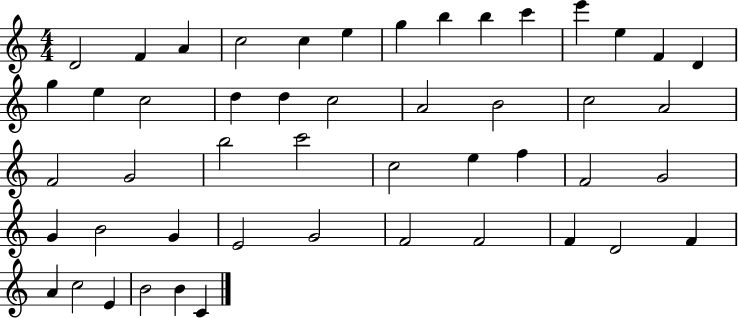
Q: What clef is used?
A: treble